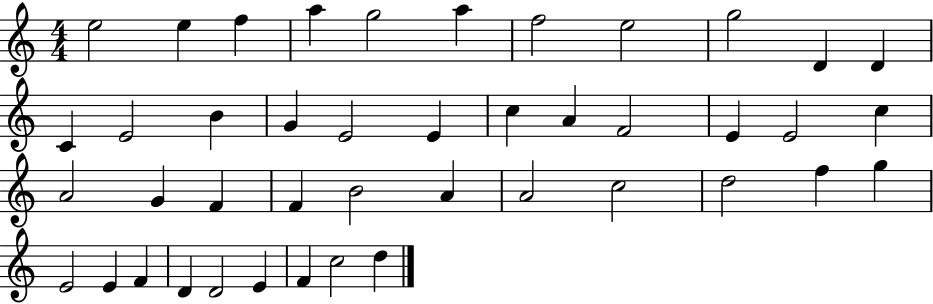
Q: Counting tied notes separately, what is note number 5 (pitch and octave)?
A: G5